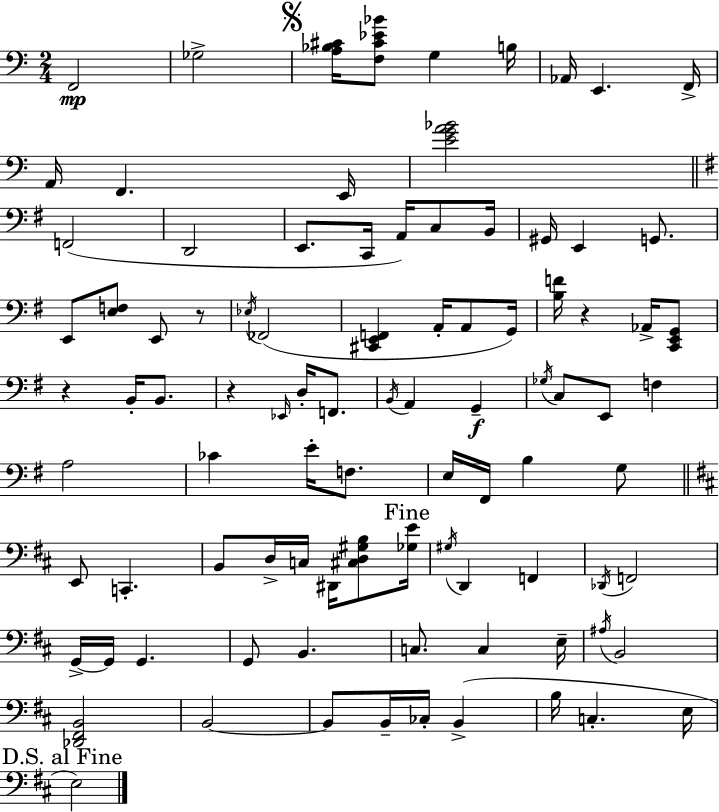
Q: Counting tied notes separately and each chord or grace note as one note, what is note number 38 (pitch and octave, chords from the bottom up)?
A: Eb2